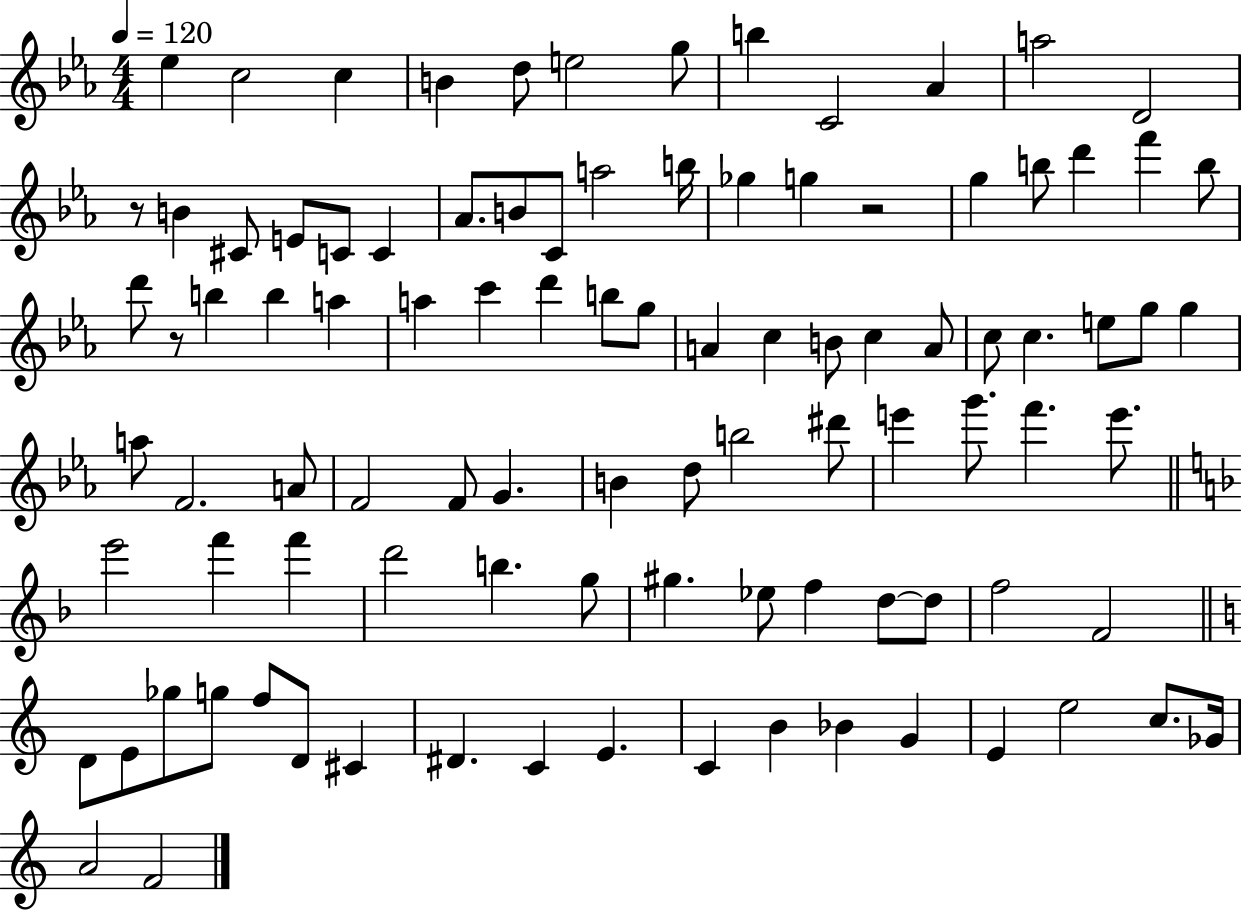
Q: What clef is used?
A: treble